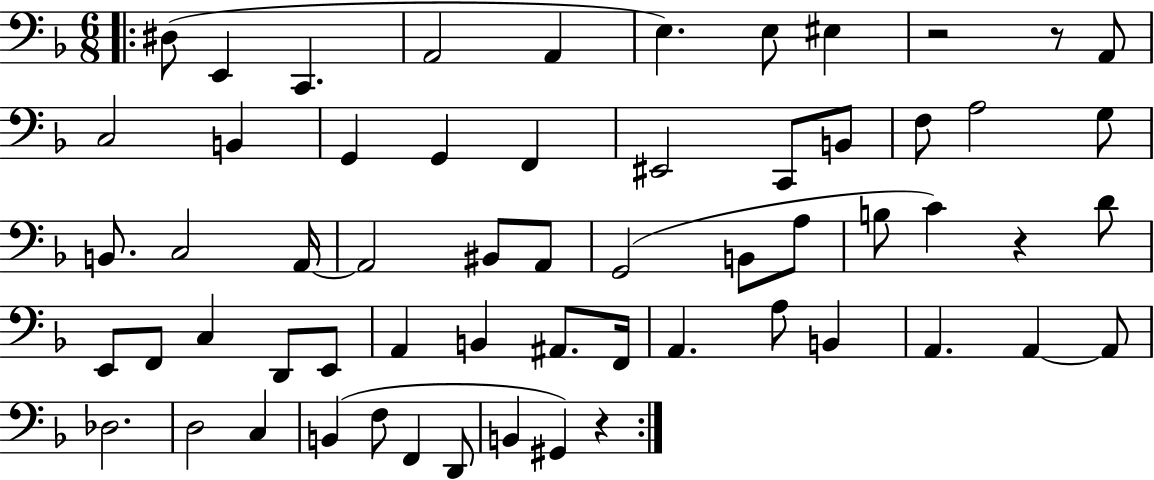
{
  \clef bass
  \numericTimeSignature
  \time 6/8
  \key f \major
  \repeat volta 2 { \bar ".|:" dis8( e,4 c,4. | a,2 a,4 | e4.) e8 eis4 | r2 r8 a,8 | \break c2 b,4 | g,4 g,4 f,4 | eis,2 c,8 b,8 | f8 a2 g8 | \break b,8. c2 a,16~ | a,2 bis,8 a,8 | g,2( b,8 a8 | b8 c'4) r4 d'8 | \break e,8 f,8 c4 d,8 e,8 | a,4 b,4 ais,8. f,16 | a,4. a8 b,4 | a,4. a,4~ a,8 | \break des2. | d2 c4 | b,4( f8 f,4 d,8 | b,4 gis,4) r4 | \break }
}